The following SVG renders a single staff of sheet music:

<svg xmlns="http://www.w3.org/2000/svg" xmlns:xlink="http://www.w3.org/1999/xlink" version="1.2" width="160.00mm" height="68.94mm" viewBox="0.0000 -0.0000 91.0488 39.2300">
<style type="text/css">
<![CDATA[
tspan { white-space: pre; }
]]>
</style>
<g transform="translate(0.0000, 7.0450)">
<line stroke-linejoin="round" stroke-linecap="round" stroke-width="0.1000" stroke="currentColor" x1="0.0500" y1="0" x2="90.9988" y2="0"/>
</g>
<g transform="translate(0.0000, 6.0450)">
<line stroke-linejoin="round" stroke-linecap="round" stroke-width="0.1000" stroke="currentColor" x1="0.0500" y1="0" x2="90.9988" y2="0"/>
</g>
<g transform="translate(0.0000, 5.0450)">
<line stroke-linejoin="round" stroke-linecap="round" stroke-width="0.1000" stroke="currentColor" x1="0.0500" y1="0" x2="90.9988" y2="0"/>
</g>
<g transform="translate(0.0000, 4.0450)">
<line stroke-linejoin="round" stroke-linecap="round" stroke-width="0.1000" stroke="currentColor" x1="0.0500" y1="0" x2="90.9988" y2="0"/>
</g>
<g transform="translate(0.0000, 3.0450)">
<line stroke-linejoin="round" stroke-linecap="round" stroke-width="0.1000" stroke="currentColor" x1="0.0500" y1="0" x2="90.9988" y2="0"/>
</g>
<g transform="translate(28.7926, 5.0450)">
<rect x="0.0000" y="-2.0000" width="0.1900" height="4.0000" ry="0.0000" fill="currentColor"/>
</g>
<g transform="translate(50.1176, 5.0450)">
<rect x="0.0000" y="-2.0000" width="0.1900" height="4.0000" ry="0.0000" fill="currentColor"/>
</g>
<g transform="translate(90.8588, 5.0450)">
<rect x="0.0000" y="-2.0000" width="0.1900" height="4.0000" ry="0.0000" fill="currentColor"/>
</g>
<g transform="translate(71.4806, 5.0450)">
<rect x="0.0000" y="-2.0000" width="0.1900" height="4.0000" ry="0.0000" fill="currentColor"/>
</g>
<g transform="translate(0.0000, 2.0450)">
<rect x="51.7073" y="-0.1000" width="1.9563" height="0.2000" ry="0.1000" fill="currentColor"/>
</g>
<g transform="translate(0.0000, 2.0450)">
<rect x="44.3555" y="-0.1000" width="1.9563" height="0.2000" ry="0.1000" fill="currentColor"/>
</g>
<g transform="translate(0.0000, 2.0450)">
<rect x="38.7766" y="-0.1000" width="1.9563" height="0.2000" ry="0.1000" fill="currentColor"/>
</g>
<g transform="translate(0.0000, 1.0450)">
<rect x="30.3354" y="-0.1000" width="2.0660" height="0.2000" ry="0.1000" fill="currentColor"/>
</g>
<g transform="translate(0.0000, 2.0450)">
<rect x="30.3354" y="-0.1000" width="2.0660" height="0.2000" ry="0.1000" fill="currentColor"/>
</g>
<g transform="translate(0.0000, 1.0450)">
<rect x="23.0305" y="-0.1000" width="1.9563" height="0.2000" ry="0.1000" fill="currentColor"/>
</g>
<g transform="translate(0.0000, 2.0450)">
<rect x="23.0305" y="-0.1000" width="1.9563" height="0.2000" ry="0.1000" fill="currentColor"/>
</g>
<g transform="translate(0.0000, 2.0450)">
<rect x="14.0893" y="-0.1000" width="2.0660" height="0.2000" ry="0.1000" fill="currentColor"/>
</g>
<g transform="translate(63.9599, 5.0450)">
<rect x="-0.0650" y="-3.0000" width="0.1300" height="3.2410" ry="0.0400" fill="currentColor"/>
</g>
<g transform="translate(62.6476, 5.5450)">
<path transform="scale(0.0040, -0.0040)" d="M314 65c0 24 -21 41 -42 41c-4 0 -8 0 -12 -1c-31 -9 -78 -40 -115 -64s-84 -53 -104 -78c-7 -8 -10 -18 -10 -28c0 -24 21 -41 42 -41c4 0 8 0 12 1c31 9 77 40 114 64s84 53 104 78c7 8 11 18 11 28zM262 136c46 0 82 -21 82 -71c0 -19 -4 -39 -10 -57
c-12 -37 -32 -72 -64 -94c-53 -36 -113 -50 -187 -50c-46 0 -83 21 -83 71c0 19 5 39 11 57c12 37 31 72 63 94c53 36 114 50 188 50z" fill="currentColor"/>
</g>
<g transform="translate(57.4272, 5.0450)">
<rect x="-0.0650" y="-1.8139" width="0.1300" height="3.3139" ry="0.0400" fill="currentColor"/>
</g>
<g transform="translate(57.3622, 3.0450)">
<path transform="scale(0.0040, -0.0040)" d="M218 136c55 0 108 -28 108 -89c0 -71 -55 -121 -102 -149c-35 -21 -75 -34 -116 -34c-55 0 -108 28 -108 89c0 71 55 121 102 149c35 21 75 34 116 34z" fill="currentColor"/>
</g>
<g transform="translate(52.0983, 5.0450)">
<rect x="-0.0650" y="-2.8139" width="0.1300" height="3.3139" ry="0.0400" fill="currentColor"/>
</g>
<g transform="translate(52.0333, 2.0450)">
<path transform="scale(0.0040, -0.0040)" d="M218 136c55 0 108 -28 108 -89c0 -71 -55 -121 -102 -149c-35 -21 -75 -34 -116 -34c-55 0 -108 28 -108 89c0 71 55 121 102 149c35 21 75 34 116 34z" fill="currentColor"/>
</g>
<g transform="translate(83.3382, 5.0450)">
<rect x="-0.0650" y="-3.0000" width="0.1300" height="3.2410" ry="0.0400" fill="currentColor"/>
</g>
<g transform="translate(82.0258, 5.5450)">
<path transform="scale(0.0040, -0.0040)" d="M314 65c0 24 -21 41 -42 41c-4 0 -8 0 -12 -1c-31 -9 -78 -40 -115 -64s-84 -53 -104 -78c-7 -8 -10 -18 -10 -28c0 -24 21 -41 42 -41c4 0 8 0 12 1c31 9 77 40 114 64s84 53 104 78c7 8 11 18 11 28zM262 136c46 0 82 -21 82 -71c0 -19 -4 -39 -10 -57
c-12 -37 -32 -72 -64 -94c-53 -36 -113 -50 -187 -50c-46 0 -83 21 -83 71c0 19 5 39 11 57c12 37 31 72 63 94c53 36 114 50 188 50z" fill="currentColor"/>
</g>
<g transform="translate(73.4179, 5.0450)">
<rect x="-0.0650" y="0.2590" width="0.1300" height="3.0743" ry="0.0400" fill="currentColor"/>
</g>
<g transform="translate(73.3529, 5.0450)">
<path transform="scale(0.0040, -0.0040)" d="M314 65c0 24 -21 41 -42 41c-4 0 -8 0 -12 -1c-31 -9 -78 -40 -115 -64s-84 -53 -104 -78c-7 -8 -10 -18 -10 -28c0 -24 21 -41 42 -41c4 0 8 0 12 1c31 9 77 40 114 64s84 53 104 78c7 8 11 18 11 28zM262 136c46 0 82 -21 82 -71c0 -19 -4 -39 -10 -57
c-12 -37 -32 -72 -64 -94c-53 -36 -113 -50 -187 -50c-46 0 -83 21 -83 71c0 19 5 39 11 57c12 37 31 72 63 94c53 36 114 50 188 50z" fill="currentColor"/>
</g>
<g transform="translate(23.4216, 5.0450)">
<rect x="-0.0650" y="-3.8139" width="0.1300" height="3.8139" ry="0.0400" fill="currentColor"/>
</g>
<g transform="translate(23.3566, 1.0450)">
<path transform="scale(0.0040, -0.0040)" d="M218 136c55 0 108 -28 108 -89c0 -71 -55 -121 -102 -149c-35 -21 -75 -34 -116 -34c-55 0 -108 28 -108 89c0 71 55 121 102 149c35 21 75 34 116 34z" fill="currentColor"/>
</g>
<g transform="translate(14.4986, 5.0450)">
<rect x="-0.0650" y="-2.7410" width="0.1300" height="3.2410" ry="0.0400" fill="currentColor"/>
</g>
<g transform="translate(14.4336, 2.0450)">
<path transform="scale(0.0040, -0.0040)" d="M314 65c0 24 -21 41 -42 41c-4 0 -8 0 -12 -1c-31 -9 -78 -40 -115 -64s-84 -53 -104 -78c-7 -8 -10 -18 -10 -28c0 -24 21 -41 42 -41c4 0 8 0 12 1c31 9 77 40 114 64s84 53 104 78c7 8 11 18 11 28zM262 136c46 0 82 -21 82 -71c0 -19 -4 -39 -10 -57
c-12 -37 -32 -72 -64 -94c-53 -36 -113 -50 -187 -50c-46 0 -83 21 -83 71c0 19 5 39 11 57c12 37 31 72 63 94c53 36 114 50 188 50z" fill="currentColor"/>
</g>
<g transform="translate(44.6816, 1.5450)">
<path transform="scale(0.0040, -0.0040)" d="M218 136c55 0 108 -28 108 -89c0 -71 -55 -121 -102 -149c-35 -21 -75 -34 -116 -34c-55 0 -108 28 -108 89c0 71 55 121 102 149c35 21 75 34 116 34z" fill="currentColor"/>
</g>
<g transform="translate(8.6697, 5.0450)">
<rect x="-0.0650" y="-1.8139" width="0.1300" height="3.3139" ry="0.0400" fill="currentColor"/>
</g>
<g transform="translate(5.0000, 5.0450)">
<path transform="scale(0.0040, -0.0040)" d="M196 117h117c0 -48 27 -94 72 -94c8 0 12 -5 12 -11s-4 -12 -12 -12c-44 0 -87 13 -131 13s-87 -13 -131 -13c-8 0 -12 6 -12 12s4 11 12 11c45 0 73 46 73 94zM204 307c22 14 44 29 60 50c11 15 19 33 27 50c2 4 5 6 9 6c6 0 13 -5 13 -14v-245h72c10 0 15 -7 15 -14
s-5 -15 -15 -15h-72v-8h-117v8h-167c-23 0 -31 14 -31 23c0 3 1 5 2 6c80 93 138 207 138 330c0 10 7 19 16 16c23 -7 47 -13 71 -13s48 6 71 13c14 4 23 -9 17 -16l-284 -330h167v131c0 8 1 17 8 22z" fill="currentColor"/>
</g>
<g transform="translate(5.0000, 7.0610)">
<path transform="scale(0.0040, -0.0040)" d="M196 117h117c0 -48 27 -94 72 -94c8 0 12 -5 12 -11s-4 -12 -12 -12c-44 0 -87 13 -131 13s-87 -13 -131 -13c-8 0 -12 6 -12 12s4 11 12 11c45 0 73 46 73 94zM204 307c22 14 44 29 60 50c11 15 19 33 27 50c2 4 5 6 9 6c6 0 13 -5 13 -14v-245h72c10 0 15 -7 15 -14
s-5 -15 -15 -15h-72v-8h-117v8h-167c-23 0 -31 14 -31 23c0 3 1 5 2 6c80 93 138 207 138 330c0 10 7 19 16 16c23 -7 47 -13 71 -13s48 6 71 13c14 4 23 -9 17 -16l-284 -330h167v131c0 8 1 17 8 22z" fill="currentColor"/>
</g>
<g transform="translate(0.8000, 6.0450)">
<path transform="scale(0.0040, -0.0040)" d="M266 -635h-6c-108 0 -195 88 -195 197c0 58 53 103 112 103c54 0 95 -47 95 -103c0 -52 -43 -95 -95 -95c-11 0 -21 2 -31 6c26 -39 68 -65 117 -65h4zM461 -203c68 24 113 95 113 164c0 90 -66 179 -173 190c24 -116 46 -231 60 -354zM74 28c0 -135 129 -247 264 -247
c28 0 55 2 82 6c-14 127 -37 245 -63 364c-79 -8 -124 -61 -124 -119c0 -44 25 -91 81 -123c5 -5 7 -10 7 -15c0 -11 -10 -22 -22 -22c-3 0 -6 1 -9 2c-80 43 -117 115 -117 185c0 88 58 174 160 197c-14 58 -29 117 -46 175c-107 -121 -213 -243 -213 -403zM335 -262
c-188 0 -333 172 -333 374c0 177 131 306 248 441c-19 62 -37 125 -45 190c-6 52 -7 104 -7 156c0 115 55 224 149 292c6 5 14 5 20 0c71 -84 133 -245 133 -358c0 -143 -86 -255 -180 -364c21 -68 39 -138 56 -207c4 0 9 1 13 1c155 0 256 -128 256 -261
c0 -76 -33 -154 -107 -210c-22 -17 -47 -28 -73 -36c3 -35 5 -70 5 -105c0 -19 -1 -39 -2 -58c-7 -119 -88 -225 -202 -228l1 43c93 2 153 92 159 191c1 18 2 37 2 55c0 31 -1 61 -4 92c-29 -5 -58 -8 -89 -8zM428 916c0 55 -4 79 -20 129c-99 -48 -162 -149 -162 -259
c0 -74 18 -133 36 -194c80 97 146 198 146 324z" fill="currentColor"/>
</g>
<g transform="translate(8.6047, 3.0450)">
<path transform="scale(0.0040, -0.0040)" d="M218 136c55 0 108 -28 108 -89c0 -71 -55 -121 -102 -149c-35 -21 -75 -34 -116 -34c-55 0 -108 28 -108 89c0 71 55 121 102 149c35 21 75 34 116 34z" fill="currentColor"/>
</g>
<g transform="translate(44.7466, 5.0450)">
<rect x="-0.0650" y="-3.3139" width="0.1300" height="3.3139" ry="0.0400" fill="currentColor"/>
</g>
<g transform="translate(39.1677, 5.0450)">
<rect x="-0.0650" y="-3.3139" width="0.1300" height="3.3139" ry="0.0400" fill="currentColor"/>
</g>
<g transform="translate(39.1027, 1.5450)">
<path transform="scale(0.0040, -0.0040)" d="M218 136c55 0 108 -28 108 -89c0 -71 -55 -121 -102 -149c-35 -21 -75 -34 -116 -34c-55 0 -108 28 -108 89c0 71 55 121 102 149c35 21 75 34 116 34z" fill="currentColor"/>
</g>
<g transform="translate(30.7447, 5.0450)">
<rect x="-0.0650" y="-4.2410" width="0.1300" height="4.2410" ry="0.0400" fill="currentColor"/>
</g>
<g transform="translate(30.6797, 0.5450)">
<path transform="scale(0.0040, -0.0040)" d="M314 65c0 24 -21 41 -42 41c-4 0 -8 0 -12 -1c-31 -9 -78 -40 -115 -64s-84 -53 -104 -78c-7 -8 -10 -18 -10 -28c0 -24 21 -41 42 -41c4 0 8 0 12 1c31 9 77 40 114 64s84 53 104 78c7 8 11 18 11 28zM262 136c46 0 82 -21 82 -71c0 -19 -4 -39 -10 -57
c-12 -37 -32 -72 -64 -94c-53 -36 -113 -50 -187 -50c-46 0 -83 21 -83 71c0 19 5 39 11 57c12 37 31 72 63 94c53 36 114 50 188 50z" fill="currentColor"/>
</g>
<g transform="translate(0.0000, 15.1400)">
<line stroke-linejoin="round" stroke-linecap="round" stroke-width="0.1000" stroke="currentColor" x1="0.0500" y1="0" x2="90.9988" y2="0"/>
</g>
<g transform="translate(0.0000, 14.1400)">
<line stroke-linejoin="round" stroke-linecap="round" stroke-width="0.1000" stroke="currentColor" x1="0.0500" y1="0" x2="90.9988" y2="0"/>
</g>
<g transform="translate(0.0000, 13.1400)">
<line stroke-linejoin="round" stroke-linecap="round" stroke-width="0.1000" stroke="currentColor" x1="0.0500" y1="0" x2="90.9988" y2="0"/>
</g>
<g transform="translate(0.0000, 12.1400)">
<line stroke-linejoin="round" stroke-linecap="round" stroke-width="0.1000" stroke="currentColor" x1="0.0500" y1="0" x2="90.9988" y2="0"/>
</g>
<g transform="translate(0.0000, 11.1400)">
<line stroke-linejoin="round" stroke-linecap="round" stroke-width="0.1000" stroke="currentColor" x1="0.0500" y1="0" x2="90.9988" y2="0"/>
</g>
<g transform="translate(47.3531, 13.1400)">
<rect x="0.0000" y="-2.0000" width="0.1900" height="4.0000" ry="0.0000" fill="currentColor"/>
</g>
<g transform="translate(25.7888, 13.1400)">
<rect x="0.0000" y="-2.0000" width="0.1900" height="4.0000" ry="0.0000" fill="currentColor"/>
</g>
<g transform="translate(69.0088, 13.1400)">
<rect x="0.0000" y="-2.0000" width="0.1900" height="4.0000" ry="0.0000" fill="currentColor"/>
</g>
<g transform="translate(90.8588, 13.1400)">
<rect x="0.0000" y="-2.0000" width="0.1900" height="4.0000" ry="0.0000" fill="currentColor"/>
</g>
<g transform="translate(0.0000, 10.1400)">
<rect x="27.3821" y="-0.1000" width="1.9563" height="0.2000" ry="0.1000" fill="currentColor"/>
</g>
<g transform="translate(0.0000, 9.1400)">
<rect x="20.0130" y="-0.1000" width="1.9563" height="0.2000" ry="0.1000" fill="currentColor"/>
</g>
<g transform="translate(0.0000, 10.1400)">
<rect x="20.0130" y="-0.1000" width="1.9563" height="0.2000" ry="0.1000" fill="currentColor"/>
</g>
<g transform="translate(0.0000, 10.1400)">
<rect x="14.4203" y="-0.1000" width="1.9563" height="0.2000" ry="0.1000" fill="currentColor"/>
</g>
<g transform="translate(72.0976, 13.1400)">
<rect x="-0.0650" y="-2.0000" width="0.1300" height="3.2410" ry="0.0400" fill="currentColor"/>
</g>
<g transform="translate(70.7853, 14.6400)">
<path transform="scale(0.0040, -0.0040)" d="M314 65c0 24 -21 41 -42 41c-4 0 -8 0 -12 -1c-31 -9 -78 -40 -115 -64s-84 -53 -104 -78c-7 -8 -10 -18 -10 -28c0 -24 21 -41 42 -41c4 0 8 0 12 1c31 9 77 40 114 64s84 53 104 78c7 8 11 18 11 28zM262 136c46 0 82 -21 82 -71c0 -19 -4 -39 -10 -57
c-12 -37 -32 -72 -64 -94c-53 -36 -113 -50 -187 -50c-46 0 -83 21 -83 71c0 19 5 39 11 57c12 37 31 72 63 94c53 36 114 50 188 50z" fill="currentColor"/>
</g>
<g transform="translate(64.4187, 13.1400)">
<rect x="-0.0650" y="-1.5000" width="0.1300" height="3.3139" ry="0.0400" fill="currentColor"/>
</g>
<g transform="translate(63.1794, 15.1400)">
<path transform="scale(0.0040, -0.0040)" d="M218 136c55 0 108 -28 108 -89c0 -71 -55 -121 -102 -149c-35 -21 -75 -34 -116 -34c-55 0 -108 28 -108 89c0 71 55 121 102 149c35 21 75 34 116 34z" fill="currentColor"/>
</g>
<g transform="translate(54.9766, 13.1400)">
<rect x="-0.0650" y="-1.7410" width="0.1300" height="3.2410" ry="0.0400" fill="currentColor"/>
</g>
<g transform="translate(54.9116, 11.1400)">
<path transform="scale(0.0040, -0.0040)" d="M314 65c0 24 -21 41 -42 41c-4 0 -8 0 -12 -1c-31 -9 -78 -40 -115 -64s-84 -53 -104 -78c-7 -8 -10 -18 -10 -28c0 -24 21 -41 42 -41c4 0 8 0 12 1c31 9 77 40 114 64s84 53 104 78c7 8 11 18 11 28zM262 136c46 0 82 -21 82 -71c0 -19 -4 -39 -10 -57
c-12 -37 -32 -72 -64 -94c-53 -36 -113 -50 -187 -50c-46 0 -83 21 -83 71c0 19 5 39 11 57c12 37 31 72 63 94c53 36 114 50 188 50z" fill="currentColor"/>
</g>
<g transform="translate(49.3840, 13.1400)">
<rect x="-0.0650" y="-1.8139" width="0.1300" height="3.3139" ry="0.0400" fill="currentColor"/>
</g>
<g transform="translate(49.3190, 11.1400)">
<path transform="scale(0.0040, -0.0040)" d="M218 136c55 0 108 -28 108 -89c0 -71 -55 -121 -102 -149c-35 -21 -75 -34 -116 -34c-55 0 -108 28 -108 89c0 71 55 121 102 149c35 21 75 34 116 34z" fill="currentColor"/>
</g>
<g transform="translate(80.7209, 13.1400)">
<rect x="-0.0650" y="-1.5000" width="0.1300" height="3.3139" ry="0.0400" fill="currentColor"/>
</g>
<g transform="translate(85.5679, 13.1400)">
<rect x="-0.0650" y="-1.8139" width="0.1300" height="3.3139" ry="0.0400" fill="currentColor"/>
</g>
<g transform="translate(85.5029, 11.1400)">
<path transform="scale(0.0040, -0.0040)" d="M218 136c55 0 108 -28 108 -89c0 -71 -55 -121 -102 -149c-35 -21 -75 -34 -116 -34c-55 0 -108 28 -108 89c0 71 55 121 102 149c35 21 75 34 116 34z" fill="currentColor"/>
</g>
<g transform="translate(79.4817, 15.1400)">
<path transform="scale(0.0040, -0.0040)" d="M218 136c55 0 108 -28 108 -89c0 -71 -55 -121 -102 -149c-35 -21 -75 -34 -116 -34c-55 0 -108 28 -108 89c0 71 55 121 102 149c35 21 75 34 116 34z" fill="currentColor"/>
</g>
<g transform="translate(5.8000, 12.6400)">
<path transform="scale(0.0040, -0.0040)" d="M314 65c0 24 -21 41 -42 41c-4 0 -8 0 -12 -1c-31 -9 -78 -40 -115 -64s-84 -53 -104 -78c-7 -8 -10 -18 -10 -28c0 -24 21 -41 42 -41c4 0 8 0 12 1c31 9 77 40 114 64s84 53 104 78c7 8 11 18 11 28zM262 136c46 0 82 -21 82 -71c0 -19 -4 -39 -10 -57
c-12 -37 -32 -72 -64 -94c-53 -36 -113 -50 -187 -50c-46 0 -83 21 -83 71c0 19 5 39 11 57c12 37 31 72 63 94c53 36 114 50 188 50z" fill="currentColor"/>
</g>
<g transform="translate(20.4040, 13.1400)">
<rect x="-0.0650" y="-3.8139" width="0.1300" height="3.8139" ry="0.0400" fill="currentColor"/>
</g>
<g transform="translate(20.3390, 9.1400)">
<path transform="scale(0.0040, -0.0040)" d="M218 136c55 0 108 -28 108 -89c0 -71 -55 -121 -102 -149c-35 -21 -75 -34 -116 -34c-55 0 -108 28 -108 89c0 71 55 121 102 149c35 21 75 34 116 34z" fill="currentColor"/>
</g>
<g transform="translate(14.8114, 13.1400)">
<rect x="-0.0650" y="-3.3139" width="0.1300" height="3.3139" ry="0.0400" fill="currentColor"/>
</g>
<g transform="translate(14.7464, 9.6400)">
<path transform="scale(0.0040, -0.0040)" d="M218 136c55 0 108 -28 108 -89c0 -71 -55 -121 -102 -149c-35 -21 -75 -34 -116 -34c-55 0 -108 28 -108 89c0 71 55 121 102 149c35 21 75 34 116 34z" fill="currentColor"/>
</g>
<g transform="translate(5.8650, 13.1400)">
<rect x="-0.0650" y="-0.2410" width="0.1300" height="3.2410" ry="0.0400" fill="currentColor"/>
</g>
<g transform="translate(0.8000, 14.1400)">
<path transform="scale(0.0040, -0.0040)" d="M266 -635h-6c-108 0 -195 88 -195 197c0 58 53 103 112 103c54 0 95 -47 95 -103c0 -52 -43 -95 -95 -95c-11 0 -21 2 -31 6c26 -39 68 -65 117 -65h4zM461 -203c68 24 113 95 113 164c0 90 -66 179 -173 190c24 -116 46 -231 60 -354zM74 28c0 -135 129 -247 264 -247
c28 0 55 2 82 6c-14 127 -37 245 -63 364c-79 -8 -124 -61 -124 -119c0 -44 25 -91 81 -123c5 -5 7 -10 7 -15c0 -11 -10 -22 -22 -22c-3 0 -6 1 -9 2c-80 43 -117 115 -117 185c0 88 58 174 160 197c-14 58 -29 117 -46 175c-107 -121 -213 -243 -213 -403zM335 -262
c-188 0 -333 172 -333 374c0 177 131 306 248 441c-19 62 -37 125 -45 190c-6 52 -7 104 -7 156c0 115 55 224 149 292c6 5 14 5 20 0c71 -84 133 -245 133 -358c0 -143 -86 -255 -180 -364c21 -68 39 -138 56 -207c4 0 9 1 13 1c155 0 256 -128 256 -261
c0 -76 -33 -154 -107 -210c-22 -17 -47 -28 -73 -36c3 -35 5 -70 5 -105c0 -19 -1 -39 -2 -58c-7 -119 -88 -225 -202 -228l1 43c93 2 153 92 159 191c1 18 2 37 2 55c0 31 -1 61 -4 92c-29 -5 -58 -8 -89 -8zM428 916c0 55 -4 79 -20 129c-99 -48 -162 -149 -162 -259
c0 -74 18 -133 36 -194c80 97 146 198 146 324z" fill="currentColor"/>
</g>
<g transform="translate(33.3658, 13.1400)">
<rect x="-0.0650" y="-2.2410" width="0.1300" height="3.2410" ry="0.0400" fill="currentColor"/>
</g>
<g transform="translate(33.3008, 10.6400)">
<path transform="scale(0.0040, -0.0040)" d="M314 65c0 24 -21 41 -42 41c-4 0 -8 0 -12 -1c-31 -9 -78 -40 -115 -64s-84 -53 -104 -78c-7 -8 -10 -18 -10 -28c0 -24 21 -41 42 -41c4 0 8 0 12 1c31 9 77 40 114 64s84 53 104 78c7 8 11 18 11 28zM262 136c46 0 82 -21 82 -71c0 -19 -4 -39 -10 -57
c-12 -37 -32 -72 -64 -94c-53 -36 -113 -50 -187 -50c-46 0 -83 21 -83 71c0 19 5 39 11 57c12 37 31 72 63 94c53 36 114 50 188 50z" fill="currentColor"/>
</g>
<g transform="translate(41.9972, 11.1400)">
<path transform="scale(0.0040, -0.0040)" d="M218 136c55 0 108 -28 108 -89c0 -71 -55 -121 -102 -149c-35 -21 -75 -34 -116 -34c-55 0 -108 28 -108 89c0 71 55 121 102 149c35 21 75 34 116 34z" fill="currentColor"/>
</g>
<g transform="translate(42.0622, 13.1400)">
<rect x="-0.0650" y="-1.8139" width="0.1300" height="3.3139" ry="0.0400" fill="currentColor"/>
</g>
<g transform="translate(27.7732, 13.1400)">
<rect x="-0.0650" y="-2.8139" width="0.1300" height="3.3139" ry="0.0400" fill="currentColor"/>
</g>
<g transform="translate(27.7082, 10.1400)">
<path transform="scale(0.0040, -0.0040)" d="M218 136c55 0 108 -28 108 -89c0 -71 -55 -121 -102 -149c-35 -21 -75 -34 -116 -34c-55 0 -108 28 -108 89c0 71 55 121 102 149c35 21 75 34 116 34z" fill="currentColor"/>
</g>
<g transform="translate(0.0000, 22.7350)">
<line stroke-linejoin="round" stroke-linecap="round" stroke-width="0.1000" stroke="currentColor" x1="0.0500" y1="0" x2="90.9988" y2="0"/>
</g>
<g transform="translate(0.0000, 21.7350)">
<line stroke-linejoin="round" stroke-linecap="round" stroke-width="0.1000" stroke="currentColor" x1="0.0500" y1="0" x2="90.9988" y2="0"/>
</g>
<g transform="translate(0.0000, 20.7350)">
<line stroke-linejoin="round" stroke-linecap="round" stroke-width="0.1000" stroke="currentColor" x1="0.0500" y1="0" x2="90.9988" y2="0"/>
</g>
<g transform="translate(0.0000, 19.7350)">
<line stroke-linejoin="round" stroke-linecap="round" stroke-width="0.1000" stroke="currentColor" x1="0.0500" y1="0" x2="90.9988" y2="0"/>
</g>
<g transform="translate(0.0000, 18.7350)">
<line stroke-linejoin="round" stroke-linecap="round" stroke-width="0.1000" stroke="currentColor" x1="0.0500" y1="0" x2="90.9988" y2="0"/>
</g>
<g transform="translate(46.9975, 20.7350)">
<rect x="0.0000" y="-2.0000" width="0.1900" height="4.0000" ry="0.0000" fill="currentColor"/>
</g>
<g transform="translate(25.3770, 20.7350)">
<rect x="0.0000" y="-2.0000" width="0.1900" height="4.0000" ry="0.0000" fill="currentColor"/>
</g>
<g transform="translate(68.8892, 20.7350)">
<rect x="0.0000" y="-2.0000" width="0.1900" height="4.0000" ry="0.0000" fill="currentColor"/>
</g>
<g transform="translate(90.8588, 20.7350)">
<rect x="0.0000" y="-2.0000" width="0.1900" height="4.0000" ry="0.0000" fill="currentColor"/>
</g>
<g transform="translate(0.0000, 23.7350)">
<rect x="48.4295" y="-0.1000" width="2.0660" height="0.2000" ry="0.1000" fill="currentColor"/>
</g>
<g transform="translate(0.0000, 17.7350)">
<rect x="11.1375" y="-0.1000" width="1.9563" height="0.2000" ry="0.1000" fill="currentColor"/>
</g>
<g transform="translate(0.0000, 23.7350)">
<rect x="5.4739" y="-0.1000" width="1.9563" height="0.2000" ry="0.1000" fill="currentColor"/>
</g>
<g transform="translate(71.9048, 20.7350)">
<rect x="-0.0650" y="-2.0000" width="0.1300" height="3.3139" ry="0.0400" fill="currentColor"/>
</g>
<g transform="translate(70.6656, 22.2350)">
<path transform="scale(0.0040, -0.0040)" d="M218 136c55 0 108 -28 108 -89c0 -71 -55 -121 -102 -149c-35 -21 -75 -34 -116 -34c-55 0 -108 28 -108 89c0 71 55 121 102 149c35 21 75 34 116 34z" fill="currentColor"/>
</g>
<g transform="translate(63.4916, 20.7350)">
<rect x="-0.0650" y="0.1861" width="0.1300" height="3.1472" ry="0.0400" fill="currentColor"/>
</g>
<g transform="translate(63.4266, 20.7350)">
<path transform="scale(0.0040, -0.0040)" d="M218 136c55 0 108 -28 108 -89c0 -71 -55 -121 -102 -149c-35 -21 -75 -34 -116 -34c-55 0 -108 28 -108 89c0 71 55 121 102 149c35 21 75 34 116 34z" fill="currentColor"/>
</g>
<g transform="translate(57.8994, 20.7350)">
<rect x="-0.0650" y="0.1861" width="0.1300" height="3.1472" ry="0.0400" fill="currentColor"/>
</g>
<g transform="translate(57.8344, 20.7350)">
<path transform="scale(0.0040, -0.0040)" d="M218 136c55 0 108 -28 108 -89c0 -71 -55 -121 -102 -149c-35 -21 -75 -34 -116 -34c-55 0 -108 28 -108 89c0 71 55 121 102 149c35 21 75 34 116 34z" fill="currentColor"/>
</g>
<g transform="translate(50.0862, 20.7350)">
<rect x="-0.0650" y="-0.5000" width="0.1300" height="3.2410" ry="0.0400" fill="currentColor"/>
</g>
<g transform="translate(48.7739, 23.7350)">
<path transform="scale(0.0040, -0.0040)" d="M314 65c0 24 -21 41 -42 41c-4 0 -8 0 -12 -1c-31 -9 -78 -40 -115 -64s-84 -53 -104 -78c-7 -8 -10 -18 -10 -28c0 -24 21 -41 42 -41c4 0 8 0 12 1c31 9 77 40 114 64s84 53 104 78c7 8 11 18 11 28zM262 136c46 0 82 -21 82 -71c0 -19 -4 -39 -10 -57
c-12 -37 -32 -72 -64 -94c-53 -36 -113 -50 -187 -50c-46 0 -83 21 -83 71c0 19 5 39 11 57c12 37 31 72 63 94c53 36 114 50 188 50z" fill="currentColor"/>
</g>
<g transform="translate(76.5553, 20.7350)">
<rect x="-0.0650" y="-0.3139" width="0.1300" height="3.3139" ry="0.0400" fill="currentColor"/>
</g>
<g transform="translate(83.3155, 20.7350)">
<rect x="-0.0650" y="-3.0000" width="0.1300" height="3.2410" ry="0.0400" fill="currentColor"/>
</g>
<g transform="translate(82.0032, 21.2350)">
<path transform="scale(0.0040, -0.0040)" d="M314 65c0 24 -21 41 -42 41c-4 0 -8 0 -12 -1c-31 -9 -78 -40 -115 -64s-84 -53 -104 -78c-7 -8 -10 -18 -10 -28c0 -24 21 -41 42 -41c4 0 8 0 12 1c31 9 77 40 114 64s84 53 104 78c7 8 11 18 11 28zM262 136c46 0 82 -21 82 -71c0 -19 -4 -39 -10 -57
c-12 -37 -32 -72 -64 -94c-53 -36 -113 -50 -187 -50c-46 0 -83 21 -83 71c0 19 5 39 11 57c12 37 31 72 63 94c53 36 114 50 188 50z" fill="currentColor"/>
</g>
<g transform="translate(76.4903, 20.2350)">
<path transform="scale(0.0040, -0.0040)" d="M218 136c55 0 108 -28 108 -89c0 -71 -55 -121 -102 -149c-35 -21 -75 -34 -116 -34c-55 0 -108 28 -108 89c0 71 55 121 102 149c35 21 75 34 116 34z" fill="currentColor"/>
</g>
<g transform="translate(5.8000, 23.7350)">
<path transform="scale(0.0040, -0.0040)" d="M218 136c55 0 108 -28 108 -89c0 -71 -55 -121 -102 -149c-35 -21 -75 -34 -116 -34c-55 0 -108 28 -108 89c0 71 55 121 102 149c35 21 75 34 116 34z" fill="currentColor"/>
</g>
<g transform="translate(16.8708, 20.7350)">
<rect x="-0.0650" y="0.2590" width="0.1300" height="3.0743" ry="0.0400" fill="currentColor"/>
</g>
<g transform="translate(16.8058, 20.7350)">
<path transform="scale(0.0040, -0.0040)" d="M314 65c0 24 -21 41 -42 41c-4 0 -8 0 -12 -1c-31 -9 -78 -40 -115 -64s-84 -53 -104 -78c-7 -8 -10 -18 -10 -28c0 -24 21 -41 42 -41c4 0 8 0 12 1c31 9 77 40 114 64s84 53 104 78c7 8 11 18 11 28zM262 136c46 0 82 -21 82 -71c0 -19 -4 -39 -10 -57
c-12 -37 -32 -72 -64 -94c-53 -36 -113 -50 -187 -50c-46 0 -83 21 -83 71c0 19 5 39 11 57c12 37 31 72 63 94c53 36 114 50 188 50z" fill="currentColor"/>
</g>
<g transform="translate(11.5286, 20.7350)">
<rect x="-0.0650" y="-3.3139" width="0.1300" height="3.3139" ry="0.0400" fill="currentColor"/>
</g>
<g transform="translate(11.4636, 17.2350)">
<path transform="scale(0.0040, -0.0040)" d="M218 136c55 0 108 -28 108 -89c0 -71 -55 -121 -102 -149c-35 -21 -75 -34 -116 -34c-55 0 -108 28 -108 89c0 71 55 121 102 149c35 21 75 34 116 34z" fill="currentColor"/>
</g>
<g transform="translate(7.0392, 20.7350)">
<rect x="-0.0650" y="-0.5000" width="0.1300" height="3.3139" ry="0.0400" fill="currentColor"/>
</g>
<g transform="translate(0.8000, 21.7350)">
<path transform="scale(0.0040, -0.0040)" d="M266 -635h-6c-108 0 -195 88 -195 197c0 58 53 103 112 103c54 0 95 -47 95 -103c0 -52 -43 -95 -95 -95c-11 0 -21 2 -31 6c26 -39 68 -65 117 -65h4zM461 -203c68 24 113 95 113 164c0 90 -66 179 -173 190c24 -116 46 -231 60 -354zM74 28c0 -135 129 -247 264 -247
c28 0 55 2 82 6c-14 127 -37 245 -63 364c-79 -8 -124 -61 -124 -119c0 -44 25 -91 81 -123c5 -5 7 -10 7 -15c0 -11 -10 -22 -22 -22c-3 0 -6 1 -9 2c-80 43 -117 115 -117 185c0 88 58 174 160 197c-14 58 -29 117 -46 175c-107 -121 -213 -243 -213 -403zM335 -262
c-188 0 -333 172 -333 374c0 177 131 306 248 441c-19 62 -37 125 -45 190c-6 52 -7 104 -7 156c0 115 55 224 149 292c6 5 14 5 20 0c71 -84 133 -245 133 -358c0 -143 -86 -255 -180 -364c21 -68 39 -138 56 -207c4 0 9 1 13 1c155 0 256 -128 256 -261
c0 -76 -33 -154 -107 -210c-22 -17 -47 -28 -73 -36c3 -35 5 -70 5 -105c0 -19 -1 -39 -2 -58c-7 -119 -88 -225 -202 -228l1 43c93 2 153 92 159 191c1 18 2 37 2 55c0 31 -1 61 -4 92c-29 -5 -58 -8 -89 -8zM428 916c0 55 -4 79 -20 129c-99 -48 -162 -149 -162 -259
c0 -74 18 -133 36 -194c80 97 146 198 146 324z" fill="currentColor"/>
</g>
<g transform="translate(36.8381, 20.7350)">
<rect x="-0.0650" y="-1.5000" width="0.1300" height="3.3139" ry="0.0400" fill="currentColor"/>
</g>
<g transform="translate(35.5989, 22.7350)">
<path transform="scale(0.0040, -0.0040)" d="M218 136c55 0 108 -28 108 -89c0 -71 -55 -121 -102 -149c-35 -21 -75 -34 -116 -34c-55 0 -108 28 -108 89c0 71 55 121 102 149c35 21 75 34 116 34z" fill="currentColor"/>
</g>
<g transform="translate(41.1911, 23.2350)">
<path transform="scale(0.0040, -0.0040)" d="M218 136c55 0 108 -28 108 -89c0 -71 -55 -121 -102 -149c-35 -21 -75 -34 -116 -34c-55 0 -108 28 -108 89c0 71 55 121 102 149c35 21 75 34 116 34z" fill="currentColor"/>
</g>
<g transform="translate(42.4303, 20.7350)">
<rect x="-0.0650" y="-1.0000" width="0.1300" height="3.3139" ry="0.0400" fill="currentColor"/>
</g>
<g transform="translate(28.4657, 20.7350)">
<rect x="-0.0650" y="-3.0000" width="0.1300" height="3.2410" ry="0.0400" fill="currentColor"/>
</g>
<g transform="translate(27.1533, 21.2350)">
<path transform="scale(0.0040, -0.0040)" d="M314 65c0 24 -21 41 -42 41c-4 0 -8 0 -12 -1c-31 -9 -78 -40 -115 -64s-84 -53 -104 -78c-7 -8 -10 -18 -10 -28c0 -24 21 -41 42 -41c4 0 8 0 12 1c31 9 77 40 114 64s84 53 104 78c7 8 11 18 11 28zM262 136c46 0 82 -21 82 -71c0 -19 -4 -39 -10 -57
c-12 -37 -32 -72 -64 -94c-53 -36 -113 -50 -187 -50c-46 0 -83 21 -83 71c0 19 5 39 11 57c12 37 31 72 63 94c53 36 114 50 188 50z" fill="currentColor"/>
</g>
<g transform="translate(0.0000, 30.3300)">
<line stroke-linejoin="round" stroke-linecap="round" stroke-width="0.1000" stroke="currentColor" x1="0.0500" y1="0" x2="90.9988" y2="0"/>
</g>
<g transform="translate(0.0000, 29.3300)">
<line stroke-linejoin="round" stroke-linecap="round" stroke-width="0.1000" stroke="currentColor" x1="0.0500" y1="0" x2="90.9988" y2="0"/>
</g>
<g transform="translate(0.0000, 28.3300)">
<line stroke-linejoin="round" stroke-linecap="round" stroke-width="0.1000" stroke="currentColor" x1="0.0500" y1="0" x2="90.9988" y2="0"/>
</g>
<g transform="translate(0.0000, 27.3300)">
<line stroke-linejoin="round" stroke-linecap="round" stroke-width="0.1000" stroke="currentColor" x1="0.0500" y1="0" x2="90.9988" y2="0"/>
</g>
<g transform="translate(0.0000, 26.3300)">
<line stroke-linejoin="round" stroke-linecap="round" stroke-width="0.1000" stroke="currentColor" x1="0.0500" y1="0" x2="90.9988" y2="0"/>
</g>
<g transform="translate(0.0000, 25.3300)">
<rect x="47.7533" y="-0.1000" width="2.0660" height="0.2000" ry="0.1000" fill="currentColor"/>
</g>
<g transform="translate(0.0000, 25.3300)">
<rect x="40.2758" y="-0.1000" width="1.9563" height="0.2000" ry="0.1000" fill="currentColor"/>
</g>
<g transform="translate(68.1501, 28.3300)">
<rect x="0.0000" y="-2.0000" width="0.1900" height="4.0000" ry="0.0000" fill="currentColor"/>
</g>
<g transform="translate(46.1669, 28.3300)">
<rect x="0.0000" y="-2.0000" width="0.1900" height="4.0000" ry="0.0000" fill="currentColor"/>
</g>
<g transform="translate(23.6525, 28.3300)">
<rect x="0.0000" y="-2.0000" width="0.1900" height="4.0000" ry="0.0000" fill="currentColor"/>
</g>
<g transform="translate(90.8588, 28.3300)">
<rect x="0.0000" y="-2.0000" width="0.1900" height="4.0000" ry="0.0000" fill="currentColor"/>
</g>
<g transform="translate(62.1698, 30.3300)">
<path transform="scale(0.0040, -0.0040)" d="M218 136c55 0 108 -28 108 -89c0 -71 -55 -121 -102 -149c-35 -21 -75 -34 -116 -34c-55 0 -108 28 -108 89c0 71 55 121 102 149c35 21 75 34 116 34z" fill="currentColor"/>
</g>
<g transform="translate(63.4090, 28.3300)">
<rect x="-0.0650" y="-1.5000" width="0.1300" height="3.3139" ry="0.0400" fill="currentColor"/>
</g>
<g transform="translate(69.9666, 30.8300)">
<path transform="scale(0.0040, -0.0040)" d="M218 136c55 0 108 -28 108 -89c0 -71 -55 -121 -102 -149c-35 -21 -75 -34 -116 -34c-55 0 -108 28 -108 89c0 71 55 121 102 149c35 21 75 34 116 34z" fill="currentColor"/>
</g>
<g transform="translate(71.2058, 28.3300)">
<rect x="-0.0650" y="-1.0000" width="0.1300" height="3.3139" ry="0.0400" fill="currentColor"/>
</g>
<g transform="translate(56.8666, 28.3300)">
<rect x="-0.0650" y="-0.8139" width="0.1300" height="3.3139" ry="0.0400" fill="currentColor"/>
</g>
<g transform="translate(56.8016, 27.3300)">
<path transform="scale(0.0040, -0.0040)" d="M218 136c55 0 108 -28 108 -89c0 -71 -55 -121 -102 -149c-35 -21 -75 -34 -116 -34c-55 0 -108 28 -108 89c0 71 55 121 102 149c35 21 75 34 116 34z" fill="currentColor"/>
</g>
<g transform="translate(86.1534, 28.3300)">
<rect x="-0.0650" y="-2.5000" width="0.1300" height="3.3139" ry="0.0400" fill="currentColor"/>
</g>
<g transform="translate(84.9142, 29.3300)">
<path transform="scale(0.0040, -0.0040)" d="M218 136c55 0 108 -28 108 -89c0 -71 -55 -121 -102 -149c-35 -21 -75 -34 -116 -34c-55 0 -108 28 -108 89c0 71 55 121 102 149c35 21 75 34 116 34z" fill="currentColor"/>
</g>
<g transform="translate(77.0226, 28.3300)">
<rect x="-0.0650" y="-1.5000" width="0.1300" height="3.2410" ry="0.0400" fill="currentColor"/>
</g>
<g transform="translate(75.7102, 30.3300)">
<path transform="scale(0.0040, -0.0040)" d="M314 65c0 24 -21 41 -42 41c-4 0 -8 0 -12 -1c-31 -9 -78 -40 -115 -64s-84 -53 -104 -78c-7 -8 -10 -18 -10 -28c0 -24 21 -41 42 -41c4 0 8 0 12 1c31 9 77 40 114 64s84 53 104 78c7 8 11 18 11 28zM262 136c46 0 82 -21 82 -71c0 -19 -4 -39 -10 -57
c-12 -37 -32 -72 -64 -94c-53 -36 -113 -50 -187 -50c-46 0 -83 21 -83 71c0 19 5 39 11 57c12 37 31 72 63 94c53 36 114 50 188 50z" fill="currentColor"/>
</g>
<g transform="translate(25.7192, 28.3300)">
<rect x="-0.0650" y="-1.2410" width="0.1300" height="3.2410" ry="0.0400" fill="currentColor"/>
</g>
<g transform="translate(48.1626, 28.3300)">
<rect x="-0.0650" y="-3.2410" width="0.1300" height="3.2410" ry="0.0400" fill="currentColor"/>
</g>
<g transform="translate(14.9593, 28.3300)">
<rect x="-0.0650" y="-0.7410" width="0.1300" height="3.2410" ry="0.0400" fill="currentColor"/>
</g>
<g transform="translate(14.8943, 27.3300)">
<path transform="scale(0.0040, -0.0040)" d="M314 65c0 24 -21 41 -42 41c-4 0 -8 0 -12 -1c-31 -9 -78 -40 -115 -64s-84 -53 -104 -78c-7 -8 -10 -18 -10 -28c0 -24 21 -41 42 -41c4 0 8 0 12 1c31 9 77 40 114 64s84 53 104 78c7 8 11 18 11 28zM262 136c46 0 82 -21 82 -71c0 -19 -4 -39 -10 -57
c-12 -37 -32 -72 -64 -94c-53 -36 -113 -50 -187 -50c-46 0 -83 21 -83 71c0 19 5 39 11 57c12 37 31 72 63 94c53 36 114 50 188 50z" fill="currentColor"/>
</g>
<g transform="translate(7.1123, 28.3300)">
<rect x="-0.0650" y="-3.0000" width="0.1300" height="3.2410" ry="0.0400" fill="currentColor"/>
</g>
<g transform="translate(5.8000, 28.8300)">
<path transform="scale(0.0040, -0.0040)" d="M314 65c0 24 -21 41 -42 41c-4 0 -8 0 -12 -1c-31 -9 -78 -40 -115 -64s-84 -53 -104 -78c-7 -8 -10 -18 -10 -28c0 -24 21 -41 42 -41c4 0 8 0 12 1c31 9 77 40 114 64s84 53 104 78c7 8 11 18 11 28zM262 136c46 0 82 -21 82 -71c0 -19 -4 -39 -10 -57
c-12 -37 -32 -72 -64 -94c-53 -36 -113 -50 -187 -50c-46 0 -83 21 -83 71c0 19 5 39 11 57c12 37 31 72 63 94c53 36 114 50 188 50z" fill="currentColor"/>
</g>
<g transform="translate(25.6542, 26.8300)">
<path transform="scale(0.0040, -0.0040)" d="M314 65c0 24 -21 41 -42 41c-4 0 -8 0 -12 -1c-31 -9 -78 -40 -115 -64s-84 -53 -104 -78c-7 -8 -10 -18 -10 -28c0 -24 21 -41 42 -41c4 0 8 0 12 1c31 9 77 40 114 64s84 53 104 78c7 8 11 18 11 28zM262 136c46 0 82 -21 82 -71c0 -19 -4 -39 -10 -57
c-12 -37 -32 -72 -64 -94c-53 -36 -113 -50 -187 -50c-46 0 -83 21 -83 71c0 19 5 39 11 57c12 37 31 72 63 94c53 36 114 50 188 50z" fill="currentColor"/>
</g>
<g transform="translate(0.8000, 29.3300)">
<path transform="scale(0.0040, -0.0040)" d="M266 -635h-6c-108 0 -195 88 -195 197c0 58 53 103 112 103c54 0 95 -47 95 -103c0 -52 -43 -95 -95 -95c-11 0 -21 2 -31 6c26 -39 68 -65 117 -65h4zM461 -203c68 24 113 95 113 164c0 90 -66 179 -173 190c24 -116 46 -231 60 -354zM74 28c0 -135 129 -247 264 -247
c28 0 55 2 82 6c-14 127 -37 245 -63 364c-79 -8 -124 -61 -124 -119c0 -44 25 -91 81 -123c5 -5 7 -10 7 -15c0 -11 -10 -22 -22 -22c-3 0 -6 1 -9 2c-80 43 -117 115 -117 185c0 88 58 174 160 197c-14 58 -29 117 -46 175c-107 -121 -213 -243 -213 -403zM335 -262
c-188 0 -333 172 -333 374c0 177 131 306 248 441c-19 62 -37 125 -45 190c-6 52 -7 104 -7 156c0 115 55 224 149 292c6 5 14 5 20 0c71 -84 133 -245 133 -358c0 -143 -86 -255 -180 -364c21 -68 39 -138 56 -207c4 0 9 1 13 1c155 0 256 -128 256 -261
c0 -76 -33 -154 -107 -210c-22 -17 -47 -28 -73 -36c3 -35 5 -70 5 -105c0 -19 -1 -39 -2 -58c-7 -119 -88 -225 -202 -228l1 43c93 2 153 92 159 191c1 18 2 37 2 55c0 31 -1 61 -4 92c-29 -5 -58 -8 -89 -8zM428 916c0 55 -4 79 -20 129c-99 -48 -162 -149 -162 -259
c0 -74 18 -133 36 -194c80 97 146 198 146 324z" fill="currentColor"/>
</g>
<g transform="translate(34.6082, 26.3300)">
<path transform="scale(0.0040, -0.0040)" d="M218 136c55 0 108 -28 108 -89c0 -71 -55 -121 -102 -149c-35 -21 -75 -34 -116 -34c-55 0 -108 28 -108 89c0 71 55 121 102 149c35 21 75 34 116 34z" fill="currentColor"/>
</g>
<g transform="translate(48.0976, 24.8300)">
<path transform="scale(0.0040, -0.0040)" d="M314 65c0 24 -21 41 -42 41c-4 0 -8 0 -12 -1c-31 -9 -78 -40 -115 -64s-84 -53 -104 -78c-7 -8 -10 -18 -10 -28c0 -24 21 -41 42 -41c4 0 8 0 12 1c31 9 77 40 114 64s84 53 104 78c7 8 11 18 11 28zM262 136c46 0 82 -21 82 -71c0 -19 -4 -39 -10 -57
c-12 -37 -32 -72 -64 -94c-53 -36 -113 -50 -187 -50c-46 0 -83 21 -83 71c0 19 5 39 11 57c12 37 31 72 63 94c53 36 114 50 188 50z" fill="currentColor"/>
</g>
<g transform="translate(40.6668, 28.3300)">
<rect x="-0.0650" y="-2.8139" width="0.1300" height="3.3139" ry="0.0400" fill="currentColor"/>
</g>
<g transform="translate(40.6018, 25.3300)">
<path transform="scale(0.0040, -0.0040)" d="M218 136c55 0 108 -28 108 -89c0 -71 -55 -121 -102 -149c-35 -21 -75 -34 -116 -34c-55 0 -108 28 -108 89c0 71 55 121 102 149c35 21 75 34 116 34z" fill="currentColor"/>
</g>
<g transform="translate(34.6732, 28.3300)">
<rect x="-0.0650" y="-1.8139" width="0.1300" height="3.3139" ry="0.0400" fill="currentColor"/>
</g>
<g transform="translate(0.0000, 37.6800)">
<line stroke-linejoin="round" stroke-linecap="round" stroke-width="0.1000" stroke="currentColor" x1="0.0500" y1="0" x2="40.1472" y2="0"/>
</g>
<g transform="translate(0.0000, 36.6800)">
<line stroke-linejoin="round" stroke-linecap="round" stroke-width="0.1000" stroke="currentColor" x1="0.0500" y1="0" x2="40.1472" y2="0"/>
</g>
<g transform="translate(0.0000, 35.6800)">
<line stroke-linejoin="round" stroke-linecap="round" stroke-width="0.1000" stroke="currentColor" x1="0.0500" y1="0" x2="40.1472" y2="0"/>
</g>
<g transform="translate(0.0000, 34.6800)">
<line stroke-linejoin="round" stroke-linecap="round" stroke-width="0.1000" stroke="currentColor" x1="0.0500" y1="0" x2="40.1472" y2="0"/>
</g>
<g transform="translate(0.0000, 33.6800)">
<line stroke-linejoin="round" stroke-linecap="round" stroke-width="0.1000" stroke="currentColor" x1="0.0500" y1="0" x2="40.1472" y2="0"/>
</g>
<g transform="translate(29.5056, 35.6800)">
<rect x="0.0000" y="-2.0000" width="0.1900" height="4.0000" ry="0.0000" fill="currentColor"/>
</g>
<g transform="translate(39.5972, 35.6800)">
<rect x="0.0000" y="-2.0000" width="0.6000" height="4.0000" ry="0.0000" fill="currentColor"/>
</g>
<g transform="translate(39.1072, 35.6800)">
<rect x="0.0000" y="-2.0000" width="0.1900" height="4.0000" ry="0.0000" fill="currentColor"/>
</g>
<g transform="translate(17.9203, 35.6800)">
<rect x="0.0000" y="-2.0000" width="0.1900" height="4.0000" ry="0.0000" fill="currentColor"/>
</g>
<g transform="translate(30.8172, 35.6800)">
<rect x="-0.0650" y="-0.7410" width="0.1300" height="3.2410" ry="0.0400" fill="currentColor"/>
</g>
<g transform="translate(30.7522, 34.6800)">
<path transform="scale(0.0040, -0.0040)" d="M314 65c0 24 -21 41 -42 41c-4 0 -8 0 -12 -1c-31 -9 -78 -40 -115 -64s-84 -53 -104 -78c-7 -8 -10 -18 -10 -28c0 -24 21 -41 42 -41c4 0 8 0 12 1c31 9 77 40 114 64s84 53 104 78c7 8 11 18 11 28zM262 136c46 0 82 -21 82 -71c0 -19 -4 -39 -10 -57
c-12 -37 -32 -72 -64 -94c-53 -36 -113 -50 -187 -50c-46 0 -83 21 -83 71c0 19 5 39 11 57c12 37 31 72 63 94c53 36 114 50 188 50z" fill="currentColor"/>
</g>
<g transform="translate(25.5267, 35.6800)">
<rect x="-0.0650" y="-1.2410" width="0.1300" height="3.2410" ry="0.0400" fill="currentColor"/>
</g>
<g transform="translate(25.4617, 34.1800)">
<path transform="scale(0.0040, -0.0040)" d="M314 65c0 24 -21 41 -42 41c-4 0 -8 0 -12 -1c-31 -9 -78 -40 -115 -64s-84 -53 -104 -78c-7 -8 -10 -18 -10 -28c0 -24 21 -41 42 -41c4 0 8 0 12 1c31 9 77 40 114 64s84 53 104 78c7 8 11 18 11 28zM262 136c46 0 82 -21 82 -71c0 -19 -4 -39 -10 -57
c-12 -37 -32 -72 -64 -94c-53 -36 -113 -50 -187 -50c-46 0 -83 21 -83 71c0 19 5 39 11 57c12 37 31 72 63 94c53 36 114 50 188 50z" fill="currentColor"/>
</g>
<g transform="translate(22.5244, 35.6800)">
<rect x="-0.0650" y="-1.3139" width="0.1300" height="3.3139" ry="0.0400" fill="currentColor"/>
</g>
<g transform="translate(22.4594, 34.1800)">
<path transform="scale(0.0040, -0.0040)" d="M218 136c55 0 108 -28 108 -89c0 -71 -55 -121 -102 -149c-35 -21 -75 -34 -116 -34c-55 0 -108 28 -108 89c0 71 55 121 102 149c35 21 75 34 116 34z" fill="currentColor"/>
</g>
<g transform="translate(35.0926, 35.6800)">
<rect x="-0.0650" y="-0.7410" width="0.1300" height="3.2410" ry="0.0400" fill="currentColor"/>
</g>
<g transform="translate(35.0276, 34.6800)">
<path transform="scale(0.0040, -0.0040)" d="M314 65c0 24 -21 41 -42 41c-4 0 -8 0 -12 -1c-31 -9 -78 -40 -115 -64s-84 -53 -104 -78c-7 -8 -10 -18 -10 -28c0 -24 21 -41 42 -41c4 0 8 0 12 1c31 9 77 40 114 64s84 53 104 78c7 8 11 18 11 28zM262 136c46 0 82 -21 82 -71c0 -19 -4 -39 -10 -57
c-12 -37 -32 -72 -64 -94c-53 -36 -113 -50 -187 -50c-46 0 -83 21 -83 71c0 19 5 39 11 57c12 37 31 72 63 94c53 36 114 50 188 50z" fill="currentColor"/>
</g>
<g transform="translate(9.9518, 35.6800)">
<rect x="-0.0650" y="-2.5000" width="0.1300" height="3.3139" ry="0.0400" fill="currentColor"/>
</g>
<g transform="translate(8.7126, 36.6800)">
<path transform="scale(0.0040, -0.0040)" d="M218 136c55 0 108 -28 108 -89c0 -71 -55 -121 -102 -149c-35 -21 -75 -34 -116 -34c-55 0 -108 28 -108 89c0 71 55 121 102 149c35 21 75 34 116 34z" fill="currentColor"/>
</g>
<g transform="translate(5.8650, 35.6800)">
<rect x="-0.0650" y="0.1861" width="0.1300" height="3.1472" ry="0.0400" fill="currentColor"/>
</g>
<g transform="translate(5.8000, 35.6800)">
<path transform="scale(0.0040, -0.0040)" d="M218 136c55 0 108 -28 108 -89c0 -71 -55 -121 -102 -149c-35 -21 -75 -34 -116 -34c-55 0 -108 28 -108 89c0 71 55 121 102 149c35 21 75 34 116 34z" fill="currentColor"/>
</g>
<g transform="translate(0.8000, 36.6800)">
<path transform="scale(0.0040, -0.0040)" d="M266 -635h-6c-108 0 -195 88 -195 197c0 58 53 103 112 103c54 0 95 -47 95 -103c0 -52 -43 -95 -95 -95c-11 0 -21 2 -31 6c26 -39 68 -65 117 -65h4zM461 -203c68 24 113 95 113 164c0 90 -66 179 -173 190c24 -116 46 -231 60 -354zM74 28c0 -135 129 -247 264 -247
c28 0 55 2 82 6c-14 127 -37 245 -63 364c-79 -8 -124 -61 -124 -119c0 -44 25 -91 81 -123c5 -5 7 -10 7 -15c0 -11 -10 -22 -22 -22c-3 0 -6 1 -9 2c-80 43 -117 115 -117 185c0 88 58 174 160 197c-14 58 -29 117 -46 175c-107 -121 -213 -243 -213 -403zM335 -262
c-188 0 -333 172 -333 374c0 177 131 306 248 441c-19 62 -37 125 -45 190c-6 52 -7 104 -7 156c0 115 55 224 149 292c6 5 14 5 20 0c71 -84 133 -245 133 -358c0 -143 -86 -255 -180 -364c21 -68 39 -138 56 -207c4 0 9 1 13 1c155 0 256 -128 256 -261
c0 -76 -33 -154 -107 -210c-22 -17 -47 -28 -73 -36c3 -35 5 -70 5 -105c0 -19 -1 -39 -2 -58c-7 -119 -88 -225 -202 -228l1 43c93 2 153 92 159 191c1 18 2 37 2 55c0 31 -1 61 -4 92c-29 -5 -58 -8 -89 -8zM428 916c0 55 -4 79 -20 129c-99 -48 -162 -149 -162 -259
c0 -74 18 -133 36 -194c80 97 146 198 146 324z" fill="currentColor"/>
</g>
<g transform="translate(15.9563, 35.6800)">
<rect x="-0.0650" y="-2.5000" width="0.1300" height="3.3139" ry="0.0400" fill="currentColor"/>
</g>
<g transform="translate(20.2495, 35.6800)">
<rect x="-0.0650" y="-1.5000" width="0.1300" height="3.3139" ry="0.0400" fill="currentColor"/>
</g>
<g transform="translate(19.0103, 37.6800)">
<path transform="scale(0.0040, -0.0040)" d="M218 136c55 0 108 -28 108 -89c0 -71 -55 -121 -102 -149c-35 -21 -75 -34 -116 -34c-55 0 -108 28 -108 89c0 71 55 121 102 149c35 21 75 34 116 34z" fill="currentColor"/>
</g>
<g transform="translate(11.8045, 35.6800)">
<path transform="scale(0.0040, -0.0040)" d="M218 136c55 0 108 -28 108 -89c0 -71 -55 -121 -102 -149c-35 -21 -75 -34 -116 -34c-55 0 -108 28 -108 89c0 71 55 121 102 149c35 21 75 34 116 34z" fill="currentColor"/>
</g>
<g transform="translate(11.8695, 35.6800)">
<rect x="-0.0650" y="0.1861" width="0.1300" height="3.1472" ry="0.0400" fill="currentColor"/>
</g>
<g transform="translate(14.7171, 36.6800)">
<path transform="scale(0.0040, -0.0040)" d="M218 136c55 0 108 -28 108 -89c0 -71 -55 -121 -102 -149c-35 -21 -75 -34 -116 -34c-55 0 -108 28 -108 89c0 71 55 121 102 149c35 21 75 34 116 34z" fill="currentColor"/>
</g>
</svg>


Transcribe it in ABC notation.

X:1
T:
M:4/4
L:1/8
K:C
f2 a4 c'2 | d'4 b2 b2 | a2 f2 A4 | B4 A4 |
c4 b2 c'2 | a2 g4 f2 | f2 f4 E2 | F4 E2 f2 |
C2 b2 B4 | A4 E2 D2 | C4 B2 B2 | F2 c2 A4 |
A4 d4 | e4 f2 a2 | b4 d2 E2 | D2 E4 G2 |
B2 G2 B2 G2 | E2 e2 e4 | d4 d4 |]